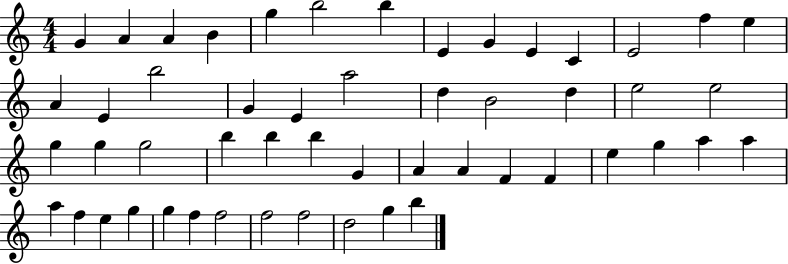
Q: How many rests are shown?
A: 0